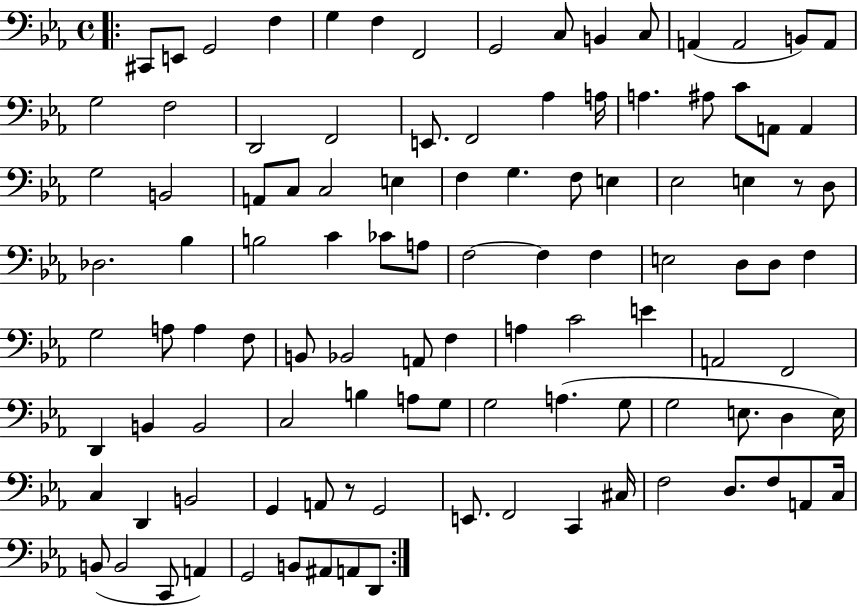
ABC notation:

X:1
T:
M:C
L:1/8
K:Eb clef=bass
|: ^C,, =E,, G,,4 F,2 | G,2 F,2 F,,4 | G,,4 C, =B,,2 C, | (=A,,2 =A,,4 =B,,) =A,, |
G,4 F,4 | D,,4 F,,4 | =E,,3/2 F,,4 A,2 =A,/2 | =A,3 ^A, C =A,, =A,,2 |
G,4 =B,,4 | =A,, C, C,4 =E,2 | F,2 G,3 F, =E,2 | E,4 =E,2 z D, |
_D,6 B,2 | =B,4 C2 _C =A, | F,4- F,2 F,2 | =E,4 D, D, F,2 |
G,4 =A, =A,2 F, | =B,, _B,,4 =A,, F,2 | =A,2 C4 =E2 | =A,,4 F,,4 |
D,,2 =B,,2 =B,,4 | C,4 =B,2 =A, G, | G,4 (=A,3 G, | G,4 =E,3/2 D,2 =E,/2) |
C,2 D,,2 =B,,4 | G,,2 =A,, z G,,4 | =E,,3/2 F,,4 C,,2 ^C,/2 | F,4 D,3/2 F, =A,, C,/2 |
(=B,, =B,,4 C,, =A,,2) | G,,4 =B,, ^A,, =A,, D,, :|